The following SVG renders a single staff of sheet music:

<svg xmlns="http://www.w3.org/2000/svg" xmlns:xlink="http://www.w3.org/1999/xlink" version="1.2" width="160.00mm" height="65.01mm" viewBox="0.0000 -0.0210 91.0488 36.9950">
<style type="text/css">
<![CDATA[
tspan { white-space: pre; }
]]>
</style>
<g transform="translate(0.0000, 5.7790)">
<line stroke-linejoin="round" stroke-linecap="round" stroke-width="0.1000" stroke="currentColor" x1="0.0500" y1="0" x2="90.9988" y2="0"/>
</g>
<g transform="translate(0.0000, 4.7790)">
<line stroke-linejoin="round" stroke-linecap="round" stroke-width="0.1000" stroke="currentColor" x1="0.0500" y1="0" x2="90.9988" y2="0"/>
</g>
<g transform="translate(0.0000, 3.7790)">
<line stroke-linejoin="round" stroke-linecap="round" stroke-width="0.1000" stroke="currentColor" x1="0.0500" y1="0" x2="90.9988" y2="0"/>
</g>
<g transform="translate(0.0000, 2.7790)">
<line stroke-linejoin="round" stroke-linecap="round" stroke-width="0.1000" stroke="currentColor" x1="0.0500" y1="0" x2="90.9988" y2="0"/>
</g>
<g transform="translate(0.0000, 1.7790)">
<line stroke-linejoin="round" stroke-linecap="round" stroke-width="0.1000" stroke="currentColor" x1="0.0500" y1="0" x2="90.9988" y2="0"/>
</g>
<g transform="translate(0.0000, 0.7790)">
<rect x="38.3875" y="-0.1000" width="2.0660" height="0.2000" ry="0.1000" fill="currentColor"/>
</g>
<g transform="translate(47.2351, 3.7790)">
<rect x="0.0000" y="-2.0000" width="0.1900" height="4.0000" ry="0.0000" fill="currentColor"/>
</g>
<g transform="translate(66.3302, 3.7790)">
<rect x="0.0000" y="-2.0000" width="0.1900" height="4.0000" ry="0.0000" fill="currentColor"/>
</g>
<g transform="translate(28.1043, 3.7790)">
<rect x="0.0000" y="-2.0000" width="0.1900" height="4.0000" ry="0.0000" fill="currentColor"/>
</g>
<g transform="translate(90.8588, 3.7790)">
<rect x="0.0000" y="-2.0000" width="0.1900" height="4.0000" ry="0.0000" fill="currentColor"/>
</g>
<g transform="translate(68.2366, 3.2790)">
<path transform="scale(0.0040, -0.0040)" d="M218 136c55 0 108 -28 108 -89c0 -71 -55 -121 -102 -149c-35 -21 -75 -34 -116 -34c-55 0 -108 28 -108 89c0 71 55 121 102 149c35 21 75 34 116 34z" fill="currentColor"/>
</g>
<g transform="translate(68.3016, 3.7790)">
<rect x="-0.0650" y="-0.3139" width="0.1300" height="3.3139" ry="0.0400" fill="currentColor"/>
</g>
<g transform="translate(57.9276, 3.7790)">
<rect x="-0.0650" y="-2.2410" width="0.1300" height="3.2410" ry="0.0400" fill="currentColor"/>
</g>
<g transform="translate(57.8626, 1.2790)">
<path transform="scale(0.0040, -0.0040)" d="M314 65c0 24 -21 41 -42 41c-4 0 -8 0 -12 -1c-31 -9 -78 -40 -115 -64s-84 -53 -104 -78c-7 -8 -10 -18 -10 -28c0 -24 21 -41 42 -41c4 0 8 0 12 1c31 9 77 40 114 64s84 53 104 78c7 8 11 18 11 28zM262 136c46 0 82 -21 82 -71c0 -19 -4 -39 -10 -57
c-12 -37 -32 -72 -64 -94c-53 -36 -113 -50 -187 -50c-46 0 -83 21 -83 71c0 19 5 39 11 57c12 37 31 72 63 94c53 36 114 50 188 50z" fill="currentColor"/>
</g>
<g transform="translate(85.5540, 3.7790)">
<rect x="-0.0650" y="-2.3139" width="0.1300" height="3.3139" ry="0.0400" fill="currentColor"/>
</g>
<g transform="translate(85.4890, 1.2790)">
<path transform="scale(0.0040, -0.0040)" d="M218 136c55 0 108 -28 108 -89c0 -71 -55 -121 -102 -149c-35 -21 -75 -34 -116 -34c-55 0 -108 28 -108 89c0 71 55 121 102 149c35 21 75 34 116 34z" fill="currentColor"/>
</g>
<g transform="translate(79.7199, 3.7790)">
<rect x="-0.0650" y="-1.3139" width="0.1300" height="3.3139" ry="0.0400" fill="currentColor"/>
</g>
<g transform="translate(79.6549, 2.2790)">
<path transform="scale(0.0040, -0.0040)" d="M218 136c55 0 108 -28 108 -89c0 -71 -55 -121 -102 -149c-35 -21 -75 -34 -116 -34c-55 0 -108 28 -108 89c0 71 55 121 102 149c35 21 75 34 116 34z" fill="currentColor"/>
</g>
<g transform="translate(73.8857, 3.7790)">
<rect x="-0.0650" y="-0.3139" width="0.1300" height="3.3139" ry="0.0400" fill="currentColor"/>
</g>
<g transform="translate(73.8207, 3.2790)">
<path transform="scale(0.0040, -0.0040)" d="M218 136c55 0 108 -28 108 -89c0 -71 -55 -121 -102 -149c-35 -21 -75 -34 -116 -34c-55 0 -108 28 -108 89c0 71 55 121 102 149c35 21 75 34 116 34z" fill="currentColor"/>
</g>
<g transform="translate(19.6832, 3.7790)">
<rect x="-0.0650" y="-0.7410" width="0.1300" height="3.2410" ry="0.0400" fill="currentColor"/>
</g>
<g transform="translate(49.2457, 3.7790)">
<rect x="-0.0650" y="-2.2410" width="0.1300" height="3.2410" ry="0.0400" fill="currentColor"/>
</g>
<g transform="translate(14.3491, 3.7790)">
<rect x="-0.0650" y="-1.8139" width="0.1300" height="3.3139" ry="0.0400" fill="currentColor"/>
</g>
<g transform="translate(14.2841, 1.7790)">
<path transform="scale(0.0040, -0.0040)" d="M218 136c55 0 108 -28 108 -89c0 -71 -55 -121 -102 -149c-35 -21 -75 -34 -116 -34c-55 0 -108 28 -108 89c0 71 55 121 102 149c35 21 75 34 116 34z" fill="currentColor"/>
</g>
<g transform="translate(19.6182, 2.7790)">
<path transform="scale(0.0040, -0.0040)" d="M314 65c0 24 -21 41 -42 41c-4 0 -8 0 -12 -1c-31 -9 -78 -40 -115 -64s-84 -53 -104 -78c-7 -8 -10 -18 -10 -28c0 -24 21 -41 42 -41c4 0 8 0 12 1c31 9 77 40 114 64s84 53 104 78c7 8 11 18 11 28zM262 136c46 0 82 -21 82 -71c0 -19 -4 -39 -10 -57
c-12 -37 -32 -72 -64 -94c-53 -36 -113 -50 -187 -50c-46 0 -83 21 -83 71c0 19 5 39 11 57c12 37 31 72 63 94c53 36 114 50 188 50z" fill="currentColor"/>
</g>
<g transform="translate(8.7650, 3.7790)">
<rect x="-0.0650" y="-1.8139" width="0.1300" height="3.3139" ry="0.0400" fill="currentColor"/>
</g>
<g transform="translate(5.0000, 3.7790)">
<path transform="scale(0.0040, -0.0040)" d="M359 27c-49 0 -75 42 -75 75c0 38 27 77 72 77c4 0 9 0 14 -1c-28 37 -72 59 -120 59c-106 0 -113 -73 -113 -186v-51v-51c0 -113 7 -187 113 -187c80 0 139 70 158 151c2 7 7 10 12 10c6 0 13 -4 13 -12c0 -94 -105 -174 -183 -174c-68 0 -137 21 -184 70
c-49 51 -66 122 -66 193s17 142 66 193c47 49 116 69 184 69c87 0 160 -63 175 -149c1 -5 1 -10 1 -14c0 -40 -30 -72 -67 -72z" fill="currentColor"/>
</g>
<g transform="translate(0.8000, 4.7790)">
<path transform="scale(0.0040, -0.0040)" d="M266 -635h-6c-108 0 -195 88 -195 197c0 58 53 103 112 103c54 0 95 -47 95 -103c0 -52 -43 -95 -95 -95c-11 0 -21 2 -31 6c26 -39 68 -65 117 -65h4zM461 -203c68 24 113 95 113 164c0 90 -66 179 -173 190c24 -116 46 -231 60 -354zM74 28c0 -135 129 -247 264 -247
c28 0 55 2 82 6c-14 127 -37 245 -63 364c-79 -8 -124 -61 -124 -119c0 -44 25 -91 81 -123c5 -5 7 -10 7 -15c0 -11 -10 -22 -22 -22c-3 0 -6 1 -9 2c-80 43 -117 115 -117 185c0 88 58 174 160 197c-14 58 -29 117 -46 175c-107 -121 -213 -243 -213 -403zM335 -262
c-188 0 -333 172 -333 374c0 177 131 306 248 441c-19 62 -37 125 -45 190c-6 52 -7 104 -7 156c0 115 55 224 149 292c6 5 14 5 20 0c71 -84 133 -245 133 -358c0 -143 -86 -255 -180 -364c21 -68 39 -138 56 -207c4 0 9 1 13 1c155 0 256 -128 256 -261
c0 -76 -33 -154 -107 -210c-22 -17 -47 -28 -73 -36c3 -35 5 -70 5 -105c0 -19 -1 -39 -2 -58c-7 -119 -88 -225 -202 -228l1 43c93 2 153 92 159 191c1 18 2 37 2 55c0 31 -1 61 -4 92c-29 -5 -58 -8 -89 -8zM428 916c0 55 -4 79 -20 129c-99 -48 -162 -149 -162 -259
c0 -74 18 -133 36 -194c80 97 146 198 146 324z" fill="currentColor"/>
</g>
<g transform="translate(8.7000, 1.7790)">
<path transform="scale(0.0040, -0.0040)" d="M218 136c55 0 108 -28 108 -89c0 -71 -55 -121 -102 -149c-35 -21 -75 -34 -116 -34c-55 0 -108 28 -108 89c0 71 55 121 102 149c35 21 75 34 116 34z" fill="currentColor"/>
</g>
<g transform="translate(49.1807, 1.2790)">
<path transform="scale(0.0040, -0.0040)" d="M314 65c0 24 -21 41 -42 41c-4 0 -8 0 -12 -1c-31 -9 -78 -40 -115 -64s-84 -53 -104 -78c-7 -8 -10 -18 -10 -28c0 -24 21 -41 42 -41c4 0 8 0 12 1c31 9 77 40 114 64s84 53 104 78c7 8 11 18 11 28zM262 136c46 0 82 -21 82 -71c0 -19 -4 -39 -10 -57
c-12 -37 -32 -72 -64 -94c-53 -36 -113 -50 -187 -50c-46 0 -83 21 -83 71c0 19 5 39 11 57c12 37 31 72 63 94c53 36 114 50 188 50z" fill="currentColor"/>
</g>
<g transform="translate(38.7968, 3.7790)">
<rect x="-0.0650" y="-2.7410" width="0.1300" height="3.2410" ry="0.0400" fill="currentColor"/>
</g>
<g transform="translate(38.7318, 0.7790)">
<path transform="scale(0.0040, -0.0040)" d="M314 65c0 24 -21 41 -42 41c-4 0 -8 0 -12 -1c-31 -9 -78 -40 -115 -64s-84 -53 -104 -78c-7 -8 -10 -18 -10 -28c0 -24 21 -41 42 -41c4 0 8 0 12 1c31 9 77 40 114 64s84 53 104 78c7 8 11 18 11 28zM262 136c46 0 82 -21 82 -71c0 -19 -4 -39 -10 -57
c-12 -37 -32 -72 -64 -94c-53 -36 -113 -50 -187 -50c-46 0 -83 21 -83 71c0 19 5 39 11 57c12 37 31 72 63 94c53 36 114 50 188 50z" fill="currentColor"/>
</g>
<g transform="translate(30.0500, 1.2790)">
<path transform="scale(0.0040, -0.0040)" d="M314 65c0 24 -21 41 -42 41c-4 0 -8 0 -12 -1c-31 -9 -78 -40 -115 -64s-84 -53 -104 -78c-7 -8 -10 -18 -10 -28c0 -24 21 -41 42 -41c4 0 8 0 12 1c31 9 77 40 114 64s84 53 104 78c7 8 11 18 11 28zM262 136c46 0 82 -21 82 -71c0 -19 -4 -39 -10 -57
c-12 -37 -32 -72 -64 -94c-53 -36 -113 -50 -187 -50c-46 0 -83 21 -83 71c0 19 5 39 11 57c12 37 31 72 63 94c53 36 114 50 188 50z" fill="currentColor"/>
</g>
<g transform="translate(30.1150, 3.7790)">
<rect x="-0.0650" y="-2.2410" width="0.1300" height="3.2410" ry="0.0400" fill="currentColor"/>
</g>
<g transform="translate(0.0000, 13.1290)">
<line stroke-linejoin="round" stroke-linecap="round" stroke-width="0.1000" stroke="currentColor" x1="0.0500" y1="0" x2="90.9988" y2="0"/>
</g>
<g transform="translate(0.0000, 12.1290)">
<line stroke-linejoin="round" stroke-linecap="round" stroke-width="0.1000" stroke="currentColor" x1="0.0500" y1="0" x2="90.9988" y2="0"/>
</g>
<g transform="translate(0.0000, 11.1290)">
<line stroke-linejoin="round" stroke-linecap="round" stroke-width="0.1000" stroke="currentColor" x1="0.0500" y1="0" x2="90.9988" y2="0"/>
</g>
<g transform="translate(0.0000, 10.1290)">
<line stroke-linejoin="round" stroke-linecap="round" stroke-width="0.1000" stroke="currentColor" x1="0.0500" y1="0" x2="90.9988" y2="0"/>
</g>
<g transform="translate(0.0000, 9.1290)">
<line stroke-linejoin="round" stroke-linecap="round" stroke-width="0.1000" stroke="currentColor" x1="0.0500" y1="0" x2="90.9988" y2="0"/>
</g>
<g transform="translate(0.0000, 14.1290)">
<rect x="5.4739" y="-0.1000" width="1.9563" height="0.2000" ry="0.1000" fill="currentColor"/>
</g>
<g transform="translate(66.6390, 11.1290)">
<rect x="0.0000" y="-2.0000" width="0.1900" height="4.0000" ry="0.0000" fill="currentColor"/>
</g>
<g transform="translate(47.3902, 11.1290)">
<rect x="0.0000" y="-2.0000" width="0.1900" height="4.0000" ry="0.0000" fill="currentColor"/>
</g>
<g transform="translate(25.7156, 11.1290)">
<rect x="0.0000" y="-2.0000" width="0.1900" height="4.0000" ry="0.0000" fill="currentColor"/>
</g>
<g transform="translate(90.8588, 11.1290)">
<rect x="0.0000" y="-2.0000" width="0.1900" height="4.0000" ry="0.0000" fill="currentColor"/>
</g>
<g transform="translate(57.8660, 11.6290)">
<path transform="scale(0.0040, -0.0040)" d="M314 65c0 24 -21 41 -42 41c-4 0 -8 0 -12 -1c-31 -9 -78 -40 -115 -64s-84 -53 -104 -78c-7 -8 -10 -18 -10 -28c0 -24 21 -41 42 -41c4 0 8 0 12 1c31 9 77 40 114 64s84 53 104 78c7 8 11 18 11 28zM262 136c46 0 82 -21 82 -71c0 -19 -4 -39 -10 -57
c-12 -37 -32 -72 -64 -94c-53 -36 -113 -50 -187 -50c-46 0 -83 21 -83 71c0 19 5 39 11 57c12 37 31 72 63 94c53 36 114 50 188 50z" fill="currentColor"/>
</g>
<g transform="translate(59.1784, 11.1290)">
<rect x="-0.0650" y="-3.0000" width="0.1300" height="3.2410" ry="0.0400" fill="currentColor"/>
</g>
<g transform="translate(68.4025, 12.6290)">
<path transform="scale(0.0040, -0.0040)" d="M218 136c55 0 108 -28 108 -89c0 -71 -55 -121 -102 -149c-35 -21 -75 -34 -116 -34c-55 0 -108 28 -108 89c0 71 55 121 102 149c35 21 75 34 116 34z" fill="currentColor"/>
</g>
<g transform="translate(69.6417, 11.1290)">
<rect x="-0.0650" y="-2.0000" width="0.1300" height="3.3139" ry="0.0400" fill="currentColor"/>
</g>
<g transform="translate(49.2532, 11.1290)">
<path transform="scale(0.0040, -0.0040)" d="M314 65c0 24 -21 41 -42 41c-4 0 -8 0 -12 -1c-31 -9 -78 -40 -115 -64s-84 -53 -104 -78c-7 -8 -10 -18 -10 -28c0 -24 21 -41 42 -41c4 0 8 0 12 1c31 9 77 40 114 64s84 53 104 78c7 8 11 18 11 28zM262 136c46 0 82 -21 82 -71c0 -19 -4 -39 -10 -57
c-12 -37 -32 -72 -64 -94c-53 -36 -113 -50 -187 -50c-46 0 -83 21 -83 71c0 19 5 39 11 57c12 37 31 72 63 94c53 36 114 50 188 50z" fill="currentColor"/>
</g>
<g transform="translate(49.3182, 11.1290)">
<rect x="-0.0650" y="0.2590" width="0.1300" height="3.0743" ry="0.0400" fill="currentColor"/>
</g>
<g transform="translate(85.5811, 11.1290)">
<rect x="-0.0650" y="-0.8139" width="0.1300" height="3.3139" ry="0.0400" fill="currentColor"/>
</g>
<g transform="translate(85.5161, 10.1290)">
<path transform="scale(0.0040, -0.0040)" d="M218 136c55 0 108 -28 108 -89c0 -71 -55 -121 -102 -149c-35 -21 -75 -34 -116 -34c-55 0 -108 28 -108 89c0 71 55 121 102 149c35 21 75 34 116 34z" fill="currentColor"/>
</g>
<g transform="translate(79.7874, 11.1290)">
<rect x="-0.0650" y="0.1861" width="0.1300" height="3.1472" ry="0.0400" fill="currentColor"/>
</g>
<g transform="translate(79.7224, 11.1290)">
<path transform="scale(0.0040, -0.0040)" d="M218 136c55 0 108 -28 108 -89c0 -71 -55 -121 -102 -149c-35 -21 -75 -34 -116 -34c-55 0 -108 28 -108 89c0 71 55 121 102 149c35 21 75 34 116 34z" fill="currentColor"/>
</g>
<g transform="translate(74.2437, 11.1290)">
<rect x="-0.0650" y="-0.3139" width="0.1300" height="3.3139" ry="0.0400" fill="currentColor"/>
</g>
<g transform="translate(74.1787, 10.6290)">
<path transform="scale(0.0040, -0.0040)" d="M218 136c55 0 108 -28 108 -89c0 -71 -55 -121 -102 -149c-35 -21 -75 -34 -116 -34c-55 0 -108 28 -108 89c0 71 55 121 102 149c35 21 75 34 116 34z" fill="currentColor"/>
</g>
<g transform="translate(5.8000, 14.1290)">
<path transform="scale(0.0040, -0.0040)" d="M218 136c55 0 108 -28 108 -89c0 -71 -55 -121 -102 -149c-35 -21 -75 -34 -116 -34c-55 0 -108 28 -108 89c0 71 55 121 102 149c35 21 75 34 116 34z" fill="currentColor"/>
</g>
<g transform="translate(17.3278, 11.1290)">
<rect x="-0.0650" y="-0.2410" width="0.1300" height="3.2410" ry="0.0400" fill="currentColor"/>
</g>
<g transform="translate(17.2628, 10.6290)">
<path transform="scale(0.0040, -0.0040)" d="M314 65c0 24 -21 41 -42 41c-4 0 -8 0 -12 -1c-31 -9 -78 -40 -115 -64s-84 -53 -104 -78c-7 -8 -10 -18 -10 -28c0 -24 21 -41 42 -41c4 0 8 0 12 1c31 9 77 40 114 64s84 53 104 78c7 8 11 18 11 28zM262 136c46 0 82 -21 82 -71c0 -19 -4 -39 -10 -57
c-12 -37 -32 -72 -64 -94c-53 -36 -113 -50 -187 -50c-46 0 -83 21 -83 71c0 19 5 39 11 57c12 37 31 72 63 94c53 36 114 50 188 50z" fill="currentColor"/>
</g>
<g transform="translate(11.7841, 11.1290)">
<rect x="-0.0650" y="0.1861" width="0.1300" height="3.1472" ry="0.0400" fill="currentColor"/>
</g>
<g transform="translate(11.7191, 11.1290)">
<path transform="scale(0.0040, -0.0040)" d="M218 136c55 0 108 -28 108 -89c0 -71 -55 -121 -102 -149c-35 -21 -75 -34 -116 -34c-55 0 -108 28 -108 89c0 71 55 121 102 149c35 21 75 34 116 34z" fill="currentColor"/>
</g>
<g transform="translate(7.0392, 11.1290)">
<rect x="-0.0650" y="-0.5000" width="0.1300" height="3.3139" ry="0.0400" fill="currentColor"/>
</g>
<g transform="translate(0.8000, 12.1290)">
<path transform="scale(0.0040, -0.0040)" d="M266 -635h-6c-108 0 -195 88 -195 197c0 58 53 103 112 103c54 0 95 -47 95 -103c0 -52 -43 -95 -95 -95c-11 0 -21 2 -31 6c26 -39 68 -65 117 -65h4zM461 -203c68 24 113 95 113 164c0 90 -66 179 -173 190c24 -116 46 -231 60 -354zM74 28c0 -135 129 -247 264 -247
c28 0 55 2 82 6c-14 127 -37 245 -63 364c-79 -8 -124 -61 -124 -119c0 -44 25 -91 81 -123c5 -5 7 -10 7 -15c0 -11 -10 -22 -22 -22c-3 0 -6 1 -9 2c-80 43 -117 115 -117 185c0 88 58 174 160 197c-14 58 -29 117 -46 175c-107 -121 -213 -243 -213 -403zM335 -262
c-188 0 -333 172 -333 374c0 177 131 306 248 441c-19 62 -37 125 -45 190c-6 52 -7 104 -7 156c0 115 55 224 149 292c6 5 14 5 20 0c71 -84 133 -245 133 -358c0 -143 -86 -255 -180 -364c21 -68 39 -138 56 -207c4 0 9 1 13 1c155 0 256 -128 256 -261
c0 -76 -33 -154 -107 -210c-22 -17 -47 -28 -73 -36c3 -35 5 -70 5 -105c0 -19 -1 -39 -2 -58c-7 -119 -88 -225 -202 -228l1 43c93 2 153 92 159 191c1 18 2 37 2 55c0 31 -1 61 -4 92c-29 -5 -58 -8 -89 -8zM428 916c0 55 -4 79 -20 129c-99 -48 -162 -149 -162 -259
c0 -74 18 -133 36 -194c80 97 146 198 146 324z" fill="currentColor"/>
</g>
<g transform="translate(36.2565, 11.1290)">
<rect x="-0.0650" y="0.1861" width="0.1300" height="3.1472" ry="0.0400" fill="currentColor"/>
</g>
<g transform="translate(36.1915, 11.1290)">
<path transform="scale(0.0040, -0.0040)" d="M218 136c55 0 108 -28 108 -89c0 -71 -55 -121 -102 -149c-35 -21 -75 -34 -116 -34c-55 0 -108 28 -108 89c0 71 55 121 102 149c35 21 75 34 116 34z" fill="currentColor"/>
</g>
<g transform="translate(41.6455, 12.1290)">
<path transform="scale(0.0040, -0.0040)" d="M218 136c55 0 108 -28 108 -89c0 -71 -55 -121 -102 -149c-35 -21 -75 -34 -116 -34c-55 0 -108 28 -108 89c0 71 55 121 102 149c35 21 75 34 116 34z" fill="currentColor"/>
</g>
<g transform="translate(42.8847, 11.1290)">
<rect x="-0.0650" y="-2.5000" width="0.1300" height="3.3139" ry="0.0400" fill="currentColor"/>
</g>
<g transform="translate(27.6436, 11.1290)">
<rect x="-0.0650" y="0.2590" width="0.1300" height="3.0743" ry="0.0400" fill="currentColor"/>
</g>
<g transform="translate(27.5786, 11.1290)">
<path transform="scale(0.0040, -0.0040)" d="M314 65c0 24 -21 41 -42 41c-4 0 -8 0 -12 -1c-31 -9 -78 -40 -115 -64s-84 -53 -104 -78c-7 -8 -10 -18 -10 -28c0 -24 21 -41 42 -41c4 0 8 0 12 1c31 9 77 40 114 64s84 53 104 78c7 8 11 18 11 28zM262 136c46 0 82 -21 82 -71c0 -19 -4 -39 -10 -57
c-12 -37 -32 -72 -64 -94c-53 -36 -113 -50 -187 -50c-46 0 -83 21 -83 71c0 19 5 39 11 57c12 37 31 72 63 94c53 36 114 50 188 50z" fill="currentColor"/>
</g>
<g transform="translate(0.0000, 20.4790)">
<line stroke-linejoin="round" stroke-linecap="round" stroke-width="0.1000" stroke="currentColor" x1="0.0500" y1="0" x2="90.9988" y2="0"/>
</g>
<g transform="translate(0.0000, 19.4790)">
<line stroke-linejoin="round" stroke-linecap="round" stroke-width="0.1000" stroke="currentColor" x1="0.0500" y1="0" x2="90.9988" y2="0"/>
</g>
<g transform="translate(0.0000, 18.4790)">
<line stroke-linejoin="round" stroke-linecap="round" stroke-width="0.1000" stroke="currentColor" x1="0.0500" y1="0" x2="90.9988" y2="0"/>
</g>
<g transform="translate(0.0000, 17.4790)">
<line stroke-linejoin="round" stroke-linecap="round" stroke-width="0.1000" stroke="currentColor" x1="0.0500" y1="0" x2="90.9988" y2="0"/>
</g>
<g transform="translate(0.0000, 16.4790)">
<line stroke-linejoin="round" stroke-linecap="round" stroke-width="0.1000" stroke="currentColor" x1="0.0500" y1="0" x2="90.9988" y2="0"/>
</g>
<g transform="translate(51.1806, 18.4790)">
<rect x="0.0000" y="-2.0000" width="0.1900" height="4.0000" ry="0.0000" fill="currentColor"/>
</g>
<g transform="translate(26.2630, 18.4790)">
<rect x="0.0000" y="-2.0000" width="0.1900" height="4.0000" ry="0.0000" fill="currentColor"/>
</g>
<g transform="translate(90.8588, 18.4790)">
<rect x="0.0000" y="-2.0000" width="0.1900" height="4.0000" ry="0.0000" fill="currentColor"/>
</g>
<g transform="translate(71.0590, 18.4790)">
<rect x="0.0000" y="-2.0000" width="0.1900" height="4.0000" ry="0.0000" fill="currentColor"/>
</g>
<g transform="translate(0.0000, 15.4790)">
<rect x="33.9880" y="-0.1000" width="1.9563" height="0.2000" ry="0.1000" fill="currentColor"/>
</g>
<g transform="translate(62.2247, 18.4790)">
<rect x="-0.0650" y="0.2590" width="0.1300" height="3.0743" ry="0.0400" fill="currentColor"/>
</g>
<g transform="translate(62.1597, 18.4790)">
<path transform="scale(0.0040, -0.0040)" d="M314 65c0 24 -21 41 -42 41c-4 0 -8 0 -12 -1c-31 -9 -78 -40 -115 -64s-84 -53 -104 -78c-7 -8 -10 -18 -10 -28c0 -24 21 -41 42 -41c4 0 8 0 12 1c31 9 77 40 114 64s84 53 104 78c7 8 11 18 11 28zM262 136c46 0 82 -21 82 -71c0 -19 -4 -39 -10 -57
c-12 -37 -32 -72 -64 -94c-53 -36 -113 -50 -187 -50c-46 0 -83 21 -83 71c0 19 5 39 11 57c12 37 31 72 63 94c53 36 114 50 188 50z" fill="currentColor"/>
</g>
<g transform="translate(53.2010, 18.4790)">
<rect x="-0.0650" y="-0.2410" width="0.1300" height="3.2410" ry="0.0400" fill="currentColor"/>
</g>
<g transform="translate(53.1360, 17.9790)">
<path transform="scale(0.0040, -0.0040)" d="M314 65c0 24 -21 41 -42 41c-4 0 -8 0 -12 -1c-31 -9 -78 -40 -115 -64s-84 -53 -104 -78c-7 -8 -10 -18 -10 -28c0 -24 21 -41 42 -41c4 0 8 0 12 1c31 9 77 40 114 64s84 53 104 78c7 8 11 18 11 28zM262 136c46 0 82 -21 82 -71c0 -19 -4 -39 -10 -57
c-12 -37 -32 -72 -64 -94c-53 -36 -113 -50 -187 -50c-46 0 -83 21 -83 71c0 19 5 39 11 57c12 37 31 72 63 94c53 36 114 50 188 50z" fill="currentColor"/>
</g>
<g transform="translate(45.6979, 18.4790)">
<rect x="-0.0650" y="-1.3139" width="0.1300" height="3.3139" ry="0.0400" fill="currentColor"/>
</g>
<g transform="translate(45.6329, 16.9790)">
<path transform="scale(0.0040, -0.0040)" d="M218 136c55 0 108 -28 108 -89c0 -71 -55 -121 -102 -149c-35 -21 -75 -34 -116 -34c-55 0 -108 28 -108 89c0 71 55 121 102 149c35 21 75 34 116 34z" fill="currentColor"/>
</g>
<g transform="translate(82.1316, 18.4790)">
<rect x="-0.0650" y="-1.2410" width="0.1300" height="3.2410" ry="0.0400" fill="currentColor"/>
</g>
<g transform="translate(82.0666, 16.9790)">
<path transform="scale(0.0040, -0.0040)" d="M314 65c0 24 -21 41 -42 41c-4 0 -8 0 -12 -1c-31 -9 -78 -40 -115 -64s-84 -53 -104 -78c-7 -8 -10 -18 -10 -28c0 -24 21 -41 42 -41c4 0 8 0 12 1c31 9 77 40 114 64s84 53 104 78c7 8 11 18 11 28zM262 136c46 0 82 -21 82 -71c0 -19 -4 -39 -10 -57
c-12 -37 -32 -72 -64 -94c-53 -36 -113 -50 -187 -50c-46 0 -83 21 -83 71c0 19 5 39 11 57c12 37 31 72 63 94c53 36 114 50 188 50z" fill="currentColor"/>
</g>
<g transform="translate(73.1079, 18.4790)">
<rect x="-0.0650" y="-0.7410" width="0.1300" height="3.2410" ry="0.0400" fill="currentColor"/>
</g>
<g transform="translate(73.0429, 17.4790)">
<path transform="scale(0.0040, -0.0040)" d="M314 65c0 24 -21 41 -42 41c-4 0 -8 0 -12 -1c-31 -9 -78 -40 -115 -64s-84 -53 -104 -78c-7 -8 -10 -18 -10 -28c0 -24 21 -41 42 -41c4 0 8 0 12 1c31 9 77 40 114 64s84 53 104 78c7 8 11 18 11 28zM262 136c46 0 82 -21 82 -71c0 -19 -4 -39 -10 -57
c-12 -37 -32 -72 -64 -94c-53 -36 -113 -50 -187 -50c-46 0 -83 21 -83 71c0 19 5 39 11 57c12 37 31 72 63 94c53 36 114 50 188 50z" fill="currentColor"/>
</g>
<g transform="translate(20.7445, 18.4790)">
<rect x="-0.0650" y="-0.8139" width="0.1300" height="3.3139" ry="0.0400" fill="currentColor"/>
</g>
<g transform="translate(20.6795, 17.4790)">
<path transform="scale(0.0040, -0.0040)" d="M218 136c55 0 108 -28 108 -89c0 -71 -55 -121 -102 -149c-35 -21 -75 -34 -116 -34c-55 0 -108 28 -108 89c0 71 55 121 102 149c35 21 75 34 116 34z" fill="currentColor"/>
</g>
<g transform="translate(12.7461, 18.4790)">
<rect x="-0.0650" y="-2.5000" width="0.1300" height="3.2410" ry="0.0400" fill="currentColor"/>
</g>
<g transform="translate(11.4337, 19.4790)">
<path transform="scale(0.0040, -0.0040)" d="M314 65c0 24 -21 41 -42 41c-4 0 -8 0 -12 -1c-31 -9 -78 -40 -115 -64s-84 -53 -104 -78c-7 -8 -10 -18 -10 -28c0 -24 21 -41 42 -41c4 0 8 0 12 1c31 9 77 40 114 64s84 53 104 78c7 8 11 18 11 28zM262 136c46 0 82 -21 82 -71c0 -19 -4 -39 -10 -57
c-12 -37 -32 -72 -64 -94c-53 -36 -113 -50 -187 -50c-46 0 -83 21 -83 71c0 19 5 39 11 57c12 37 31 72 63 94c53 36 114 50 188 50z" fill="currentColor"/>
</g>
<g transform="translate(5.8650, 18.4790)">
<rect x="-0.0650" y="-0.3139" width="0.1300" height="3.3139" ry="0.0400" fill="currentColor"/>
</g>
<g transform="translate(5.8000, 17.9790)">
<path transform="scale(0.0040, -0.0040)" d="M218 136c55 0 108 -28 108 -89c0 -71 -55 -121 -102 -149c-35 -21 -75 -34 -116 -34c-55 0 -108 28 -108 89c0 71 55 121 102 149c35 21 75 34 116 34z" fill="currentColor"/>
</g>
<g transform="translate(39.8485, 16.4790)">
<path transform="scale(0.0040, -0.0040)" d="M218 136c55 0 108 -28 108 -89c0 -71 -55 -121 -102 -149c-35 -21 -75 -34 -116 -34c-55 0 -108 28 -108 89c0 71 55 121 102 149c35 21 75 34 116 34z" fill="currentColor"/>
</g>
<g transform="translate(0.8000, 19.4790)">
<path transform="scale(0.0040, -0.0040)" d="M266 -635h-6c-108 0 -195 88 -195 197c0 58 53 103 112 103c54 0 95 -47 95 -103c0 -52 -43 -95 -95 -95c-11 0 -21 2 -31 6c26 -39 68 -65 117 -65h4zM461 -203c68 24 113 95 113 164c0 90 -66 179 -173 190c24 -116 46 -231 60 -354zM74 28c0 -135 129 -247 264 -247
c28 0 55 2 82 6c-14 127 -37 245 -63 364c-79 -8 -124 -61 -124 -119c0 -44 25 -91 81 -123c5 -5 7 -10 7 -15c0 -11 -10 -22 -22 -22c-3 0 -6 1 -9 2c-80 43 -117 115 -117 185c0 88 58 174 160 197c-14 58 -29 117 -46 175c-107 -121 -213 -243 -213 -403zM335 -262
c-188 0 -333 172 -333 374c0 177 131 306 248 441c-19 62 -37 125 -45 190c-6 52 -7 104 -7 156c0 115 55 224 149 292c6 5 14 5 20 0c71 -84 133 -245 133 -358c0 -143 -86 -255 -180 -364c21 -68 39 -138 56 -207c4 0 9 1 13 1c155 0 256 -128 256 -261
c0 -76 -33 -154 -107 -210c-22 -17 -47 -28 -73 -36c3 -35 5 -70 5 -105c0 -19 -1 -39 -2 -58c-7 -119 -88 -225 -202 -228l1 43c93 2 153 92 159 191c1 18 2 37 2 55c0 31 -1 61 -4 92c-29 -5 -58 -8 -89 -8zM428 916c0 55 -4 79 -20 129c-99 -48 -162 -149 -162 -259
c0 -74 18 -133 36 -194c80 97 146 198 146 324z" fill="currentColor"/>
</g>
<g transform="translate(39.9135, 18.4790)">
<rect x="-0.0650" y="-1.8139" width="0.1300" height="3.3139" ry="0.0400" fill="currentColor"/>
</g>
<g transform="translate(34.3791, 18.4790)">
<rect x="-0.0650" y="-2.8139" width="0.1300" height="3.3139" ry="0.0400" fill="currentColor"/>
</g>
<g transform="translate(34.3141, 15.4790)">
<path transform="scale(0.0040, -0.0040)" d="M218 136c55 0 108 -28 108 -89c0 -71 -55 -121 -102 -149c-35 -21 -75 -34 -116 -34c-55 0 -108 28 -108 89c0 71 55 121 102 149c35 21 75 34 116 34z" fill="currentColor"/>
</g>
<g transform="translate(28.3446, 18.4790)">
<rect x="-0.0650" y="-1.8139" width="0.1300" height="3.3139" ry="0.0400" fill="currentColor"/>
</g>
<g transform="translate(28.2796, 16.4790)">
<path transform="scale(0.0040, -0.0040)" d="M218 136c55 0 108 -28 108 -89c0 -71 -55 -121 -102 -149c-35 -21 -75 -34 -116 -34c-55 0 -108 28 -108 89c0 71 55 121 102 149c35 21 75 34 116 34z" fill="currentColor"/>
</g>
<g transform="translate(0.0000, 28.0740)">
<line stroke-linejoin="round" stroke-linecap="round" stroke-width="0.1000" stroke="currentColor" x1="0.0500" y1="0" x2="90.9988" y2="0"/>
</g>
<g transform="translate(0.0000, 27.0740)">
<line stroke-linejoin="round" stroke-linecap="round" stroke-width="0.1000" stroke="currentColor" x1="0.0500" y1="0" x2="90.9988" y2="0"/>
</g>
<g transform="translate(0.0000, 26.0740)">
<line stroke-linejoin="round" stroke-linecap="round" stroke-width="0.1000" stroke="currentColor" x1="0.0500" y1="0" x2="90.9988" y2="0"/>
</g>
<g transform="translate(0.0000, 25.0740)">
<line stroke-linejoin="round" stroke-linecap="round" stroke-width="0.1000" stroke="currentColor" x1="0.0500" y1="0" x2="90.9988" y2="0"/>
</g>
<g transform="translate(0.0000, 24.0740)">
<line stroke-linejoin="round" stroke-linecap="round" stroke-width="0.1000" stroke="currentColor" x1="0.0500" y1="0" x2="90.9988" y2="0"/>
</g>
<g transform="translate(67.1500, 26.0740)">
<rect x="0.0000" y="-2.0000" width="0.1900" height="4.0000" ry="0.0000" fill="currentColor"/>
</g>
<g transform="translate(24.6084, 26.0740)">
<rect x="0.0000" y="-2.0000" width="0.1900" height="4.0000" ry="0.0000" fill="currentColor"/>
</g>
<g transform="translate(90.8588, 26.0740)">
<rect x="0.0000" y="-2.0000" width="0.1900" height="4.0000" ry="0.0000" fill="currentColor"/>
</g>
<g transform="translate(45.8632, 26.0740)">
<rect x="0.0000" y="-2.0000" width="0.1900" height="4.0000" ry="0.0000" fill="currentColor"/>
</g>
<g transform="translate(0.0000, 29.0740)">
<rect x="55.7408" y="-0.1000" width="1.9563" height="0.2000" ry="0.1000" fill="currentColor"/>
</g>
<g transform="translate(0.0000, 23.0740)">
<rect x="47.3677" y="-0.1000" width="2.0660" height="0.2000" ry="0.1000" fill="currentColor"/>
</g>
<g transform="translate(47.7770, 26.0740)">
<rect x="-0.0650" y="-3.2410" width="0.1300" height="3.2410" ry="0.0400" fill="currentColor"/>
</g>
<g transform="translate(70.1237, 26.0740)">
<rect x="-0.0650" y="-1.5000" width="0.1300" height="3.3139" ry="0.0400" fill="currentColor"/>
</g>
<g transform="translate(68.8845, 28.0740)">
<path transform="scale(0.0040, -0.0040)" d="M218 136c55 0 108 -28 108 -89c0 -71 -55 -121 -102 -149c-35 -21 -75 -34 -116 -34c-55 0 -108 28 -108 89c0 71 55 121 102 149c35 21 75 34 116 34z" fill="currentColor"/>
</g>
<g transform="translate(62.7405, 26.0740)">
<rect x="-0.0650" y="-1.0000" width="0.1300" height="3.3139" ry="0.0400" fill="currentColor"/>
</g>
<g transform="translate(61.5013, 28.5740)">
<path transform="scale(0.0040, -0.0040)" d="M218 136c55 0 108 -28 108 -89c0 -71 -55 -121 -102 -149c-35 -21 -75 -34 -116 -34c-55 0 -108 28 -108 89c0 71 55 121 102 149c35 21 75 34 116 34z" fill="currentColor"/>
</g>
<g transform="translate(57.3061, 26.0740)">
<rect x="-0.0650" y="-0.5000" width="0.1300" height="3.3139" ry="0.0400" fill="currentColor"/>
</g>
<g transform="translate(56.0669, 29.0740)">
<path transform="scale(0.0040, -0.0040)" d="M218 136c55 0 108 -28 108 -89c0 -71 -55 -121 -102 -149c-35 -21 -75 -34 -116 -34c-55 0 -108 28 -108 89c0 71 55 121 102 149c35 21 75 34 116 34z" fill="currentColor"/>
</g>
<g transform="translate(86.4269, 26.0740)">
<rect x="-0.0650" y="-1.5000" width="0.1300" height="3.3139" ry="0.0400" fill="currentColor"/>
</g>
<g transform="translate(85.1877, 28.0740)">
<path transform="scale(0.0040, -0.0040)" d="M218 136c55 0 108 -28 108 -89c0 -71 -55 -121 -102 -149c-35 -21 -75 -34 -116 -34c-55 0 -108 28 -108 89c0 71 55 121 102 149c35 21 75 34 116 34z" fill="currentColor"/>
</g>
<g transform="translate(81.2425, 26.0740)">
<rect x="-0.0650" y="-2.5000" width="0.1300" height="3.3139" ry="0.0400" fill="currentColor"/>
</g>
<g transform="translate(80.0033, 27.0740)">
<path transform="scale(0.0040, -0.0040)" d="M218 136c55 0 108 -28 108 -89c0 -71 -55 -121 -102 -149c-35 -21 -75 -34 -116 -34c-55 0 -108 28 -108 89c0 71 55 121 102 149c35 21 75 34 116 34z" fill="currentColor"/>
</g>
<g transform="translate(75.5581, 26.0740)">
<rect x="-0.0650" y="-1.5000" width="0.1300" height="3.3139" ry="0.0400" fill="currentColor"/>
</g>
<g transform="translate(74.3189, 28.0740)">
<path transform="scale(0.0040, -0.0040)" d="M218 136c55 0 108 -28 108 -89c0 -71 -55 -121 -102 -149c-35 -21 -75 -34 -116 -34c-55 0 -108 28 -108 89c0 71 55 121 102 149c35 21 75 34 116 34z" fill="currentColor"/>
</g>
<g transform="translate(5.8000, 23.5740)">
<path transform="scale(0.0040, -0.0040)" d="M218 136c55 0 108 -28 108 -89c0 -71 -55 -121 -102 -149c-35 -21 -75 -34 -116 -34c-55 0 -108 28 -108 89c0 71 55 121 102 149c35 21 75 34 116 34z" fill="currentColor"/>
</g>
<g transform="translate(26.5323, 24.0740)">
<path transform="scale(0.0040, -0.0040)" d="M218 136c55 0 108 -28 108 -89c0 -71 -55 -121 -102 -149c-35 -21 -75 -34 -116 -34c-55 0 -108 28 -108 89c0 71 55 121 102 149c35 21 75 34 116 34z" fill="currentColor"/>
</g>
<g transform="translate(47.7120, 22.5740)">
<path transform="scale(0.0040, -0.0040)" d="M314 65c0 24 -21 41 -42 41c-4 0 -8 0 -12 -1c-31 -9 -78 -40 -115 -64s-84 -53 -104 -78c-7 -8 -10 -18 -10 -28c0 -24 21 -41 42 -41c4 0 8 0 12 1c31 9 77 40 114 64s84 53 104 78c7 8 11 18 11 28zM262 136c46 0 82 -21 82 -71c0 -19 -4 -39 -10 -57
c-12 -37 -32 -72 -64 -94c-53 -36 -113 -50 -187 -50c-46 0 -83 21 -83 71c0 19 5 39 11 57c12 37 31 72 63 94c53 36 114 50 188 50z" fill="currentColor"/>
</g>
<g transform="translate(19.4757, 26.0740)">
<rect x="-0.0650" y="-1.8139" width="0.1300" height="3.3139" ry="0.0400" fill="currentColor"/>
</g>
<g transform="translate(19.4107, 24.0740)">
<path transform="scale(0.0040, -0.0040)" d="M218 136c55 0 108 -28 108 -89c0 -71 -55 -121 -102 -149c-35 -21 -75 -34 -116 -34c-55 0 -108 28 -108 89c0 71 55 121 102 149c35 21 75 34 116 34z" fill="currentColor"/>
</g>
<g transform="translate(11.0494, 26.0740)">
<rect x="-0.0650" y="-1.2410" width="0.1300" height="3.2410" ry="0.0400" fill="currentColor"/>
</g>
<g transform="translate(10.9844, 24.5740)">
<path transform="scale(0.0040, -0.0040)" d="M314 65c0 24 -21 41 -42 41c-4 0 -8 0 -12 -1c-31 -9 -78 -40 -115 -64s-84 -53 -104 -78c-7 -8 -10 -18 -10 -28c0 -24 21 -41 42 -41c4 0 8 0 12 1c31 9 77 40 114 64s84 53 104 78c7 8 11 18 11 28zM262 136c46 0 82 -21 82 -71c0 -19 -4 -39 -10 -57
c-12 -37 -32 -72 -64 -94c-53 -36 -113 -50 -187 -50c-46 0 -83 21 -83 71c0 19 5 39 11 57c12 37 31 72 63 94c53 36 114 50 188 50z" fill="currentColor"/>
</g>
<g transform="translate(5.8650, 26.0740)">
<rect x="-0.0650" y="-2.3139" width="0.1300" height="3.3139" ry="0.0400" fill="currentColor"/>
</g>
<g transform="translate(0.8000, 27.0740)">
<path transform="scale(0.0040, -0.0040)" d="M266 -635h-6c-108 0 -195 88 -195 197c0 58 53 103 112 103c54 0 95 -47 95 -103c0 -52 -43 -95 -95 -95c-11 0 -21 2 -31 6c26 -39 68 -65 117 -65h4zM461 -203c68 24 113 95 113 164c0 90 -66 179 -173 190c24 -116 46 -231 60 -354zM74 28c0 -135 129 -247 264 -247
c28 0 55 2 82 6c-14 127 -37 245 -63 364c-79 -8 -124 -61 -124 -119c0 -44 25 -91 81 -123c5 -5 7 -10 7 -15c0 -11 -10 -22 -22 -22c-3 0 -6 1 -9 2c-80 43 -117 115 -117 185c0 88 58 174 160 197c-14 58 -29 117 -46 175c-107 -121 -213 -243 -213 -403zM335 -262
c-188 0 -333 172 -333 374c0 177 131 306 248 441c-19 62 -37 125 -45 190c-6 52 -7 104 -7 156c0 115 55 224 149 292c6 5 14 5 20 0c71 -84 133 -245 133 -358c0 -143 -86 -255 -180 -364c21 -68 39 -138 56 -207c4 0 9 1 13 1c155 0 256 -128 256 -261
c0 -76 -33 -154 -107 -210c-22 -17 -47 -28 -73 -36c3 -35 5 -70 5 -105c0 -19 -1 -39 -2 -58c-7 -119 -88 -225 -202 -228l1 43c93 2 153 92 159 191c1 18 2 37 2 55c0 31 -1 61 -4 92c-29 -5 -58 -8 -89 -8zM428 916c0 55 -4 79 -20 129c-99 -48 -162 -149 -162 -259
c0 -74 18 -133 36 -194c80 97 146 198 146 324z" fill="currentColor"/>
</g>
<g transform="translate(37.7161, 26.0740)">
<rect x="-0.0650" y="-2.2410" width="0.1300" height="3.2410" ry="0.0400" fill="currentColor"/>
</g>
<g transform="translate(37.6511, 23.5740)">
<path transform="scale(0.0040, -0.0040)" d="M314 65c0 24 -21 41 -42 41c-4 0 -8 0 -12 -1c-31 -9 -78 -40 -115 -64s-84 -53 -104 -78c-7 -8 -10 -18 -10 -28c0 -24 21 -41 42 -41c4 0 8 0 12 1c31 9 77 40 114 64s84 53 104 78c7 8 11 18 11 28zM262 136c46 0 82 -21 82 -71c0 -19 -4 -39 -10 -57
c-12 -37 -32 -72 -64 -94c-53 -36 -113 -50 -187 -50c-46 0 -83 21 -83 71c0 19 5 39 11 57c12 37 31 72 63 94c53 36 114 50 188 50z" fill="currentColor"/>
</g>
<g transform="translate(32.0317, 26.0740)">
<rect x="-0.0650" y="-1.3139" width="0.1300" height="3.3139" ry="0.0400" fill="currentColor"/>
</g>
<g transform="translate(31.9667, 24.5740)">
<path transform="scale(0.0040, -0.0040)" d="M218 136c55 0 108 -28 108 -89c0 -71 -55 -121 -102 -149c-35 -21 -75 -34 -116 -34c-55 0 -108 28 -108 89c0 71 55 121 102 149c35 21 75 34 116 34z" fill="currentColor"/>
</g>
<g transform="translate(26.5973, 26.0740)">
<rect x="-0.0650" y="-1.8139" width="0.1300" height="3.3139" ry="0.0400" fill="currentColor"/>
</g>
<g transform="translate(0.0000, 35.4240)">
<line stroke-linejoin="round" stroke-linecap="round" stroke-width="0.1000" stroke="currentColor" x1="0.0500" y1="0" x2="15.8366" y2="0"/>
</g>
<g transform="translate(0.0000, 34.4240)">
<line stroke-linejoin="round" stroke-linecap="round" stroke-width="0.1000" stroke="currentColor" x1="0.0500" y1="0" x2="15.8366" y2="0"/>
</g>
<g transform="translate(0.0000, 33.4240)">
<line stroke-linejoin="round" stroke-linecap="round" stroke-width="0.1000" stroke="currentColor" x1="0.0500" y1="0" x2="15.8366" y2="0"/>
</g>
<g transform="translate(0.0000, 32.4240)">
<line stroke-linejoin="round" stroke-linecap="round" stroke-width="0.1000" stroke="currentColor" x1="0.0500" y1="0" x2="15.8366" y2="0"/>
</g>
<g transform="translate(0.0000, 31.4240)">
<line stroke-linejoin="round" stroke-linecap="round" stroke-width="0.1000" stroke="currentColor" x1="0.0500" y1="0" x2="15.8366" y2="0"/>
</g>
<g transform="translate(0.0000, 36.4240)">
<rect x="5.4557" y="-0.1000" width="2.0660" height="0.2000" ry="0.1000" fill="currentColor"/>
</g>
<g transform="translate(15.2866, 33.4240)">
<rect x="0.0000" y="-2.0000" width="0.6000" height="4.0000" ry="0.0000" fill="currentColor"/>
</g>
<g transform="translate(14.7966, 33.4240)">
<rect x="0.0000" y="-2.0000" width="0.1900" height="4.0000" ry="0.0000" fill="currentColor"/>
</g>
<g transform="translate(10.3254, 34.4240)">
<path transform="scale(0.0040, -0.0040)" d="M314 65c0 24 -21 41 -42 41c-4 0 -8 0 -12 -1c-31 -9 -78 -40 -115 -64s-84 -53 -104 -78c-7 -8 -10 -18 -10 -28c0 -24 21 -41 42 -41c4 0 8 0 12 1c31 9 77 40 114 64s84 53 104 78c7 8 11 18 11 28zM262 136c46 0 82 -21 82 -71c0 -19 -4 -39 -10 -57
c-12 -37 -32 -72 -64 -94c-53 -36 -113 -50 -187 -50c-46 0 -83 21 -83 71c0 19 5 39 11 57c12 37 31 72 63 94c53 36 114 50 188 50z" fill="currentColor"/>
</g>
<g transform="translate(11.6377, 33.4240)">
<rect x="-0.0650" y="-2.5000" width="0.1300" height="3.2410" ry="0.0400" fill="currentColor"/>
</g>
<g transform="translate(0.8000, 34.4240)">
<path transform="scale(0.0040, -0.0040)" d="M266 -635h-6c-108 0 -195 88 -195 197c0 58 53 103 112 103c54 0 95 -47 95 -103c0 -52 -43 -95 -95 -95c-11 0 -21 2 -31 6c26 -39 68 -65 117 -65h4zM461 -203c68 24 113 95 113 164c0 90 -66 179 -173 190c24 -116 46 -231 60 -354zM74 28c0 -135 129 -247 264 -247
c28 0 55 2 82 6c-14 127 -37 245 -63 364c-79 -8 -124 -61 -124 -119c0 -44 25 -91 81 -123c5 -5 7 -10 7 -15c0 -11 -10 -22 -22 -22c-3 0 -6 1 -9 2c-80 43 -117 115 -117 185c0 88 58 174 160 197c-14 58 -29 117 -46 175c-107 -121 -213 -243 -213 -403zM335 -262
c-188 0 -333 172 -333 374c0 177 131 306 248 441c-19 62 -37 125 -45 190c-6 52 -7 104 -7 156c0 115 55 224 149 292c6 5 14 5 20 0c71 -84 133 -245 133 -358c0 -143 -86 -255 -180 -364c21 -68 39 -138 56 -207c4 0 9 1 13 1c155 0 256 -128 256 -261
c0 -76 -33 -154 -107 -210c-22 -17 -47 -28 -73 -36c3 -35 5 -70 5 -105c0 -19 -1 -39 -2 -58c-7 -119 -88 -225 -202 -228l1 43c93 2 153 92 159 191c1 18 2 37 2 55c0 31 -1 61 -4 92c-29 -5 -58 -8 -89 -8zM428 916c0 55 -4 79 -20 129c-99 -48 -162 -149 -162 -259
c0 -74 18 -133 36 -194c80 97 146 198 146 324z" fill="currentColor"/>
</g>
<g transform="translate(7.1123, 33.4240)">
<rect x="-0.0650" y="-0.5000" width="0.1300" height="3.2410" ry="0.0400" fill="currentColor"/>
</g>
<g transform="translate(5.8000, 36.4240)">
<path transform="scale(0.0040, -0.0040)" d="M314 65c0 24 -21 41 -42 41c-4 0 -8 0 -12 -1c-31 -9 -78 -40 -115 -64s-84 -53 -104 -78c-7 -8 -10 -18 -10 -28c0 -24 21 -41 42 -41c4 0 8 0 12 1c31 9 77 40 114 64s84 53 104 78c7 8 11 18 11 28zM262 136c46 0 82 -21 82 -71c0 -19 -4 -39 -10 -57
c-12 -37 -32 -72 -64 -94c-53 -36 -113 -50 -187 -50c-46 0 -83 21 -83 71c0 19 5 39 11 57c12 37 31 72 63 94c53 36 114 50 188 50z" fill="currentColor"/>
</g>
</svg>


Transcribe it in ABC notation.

X:1
T:
M:C
L:1/8
K:C
f2 f2 d4 | g4 a4 | g4 g4 | c2 c2 e2 g2 |
C2 B2 c4 | B4 B2 G2 | B4 A4 | F2 c2 B2 d2 |
c2 G4 d2 | f2 a2 f2 e2 | c4 B4 | d4 e4 |
g2 e4 f2 | f2 e2 g4 | b4 C2 D2 | E2 E2 G2 E2 |
C4 G4 |]